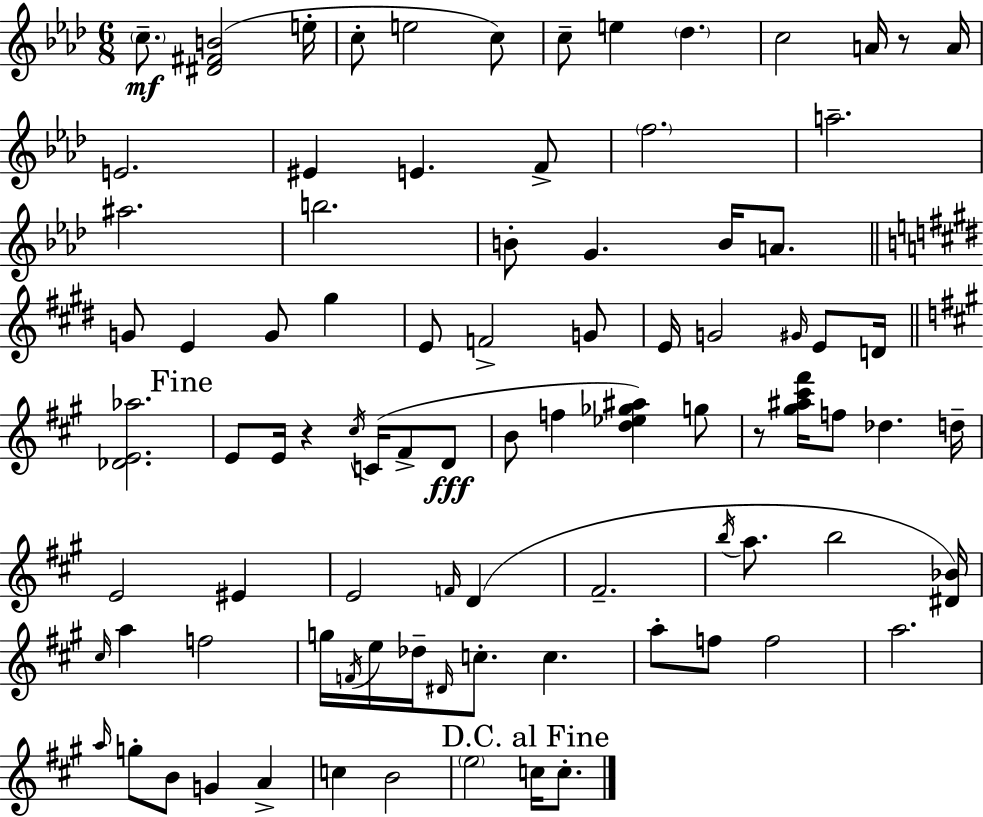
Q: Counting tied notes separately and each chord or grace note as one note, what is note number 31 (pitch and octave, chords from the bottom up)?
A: G4